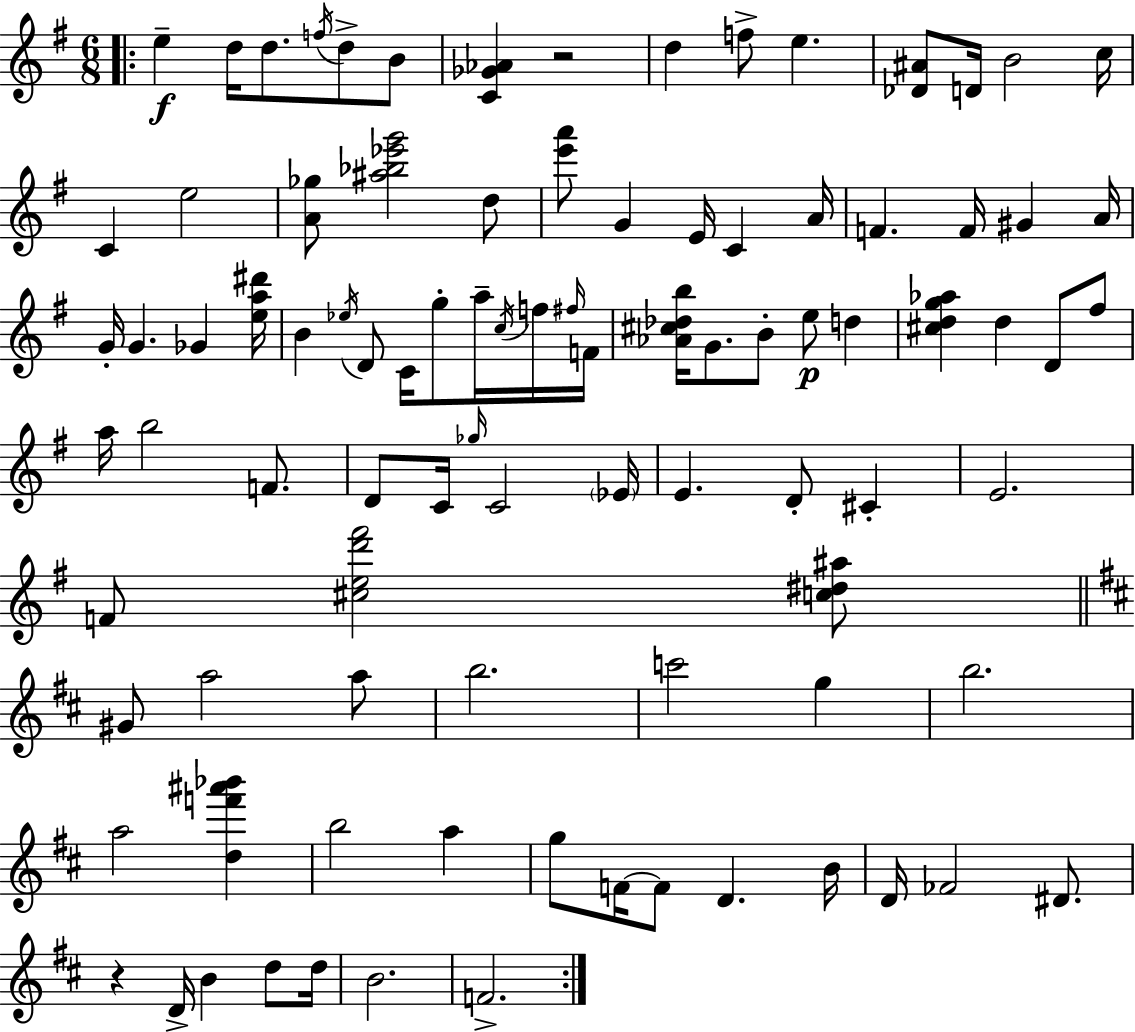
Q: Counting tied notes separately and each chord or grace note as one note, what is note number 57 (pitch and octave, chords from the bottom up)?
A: Gb5